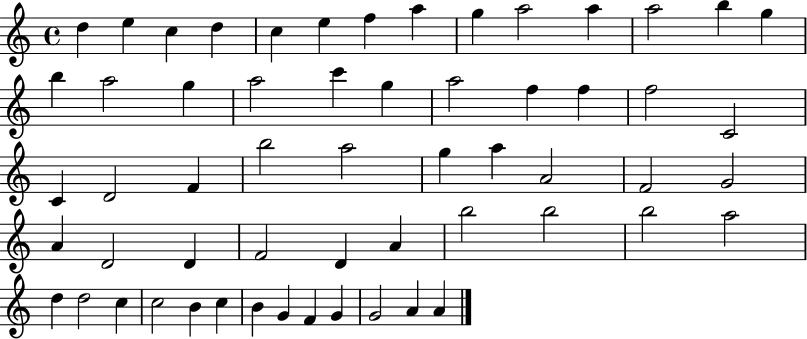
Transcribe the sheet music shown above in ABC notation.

X:1
T:
M:C
L:1/8
K:C
d2 e2 c2 d2 | c2 e2 f2 a2 | g2 a4 a2 | a4 b2 g2 |
b2 a4 g2 | a4 c'2 g2 | a4 f2 f2 | f4 C4 |
C2 D4 F2 | b4 a4 | g2 a2 A4 | F4 G4 |
A2 D4 D2 | F4 D2 A2 | b4 b4 | b4 a4 |
d2 d4 c2 | c4 B2 c2 | B2 G2 F2 G2 | G4 A2 A2 |]